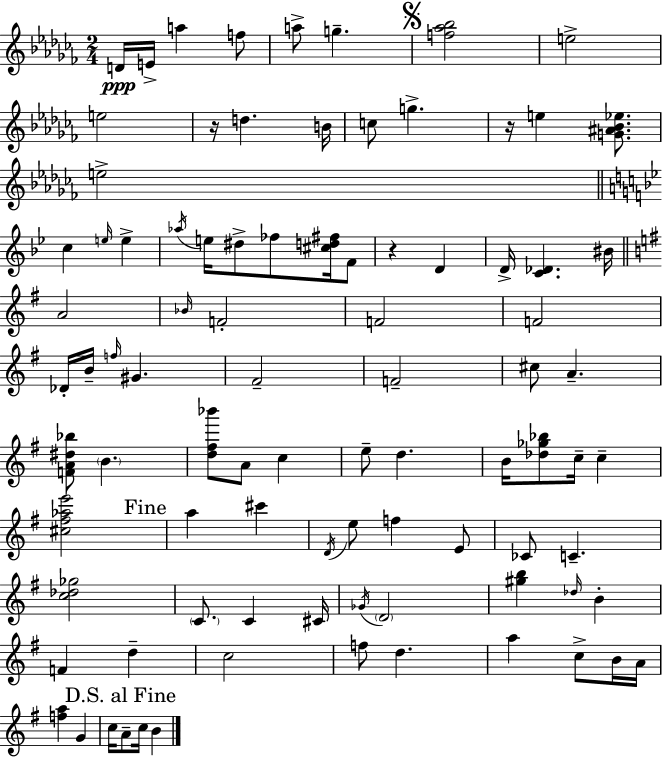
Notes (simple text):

D4/s E4/s A5/q F5/e A5/e G5/q. [F5,Ab5,Bb5]/h E5/h E5/h R/s D5/q. B4/s C5/e G5/q. R/s E5/q [G4,A#4,Bb4,Eb5]/e. E5/h C5/q {E5/s} E5/q {Ab5/s} E5/s D#5/e Fb5/e [C#5,D5,F#5]/s F4/e R/q D4/q D4/s [C4,Db4]/q. B#4/s A4/h {Bb4/s} F4/h F4/h F4/h Db4/s B4/s {F5/s} G#4/q. F#4/h F4/h C#5/e A4/q. [F4,A4,D#5,Bb5]/e B4/q. [D5,F#5,Bb6]/e A4/e C5/q E5/e D5/q. B4/s [Db5,Gb5,Bb5]/e C5/s C5/q [C#5,F#5,Ab5,E6]/h A5/q C#6/q {D4/s} E5/e F5/q E4/e Cb4/e C4/q. [C5,Db5,Gb5]/h C4/e. C4/q C#4/s {Gb4/s} D4/h [G#5,B5]/q {Db5/s} B4/q F4/q D5/q C5/h F5/e D5/q. A5/q C5/e B4/s A4/s [F5,A5]/q G4/q C5/s A4/e C5/s B4/q